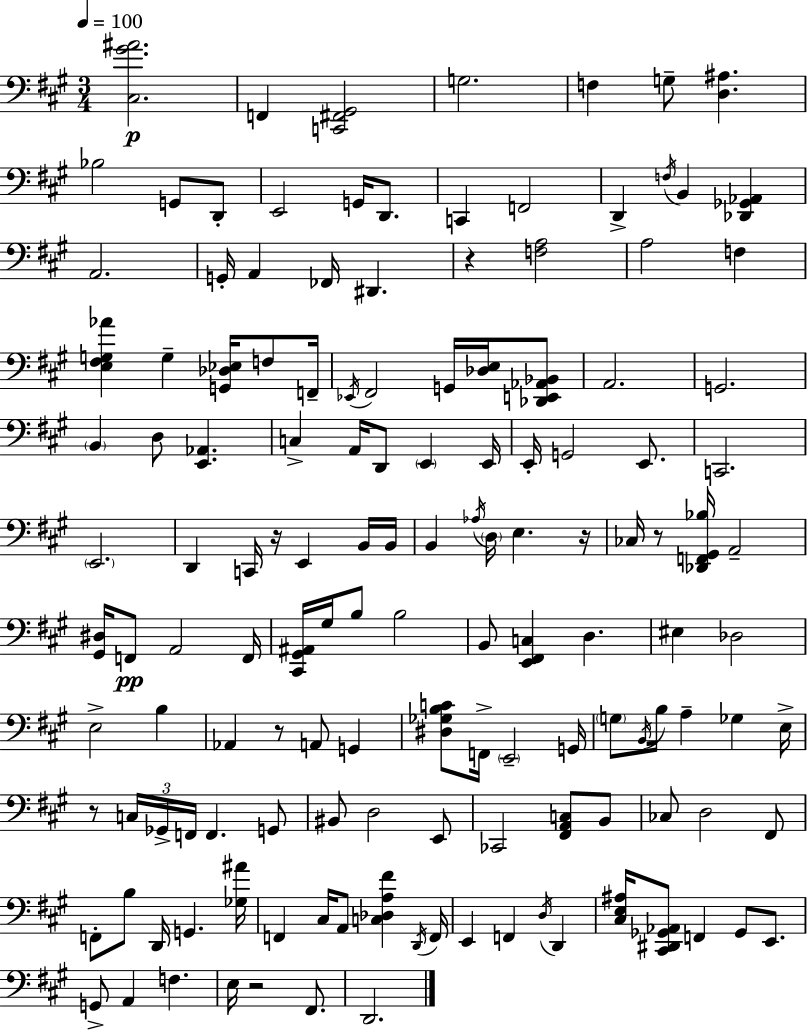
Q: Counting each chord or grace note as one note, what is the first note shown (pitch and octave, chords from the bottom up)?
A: [C#3,G#4,A#4]